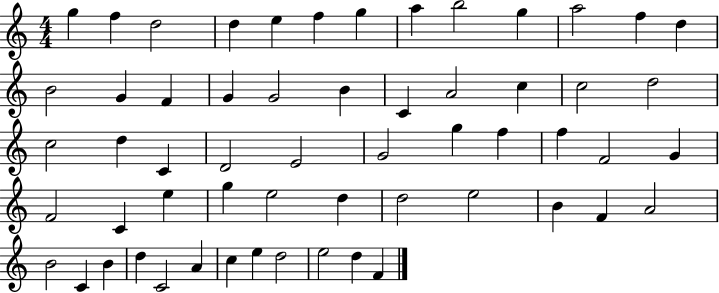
X:1
T:
M:4/4
L:1/8
K:C
g2 f2 d4 | d2 e2 f2 g2 | a2 b4 g2 | a4 f2 d2 |
B4 G2 F2 | G2 G4 B2 | C2 A4 c2 | c4 d4 |
c4 d2 C2 | D4 E4 | G4 g2 f2 | f2 F4 G2 |
F4 C2 e2 | g2 e4 d2 | d4 e4 | B2 F2 A4 |
B4 C2 B2 | d2 C4 A2 | c2 e2 d4 | e4 d2 F2 |]